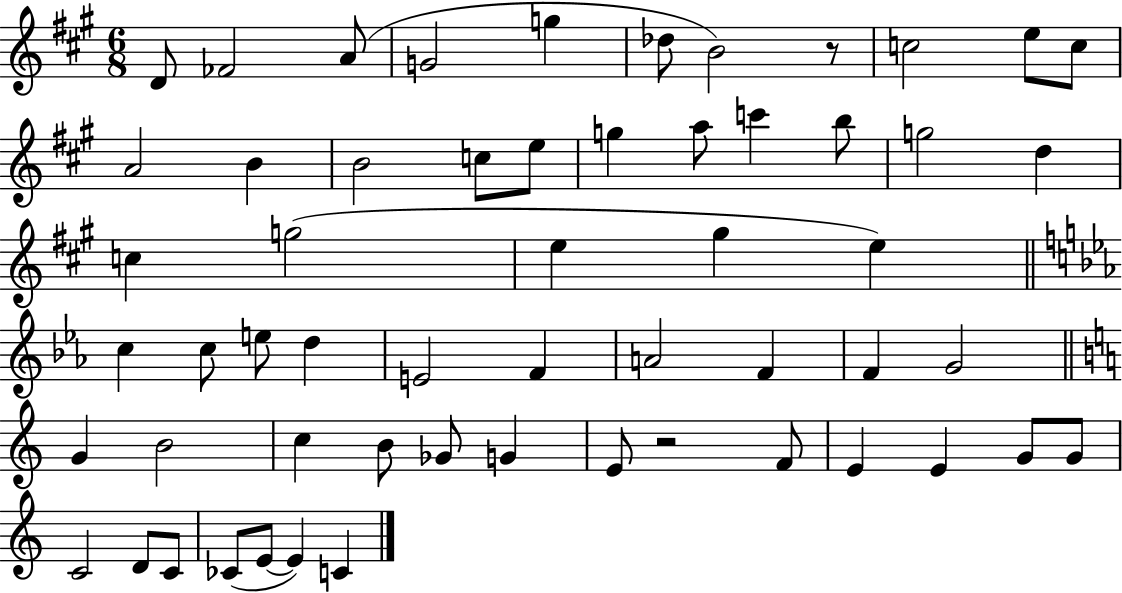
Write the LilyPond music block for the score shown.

{
  \clef treble
  \numericTimeSignature
  \time 6/8
  \key a \major
  d'8 fes'2 a'8( | g'2 g''4 | des''8 b'2) r8 | c''2 e''8 c''8 | \break a'2 b'4 | b'2 c''8 e''8 | g''4 a''8 c'''4 b''8 | g''2 d''4 | \break c''4 g''2( | e''4 gis''4 e''4) | \bar "||" \break \key c \minor c''4 c''8 e''8 d''4 | e'2 f'4 | a'2 f'4 | f'4 g'2 | \break \bar "||" \break \key c \major g'4 b'2 | c''4 b'8 ges'8 g'4 | e'8 r2 f'8 | e'4 e'4 g'8 g'8 | \break c'2 d'8 c'8 | ces'8( e'8~ e'4) c'4 | \bar "|."
}